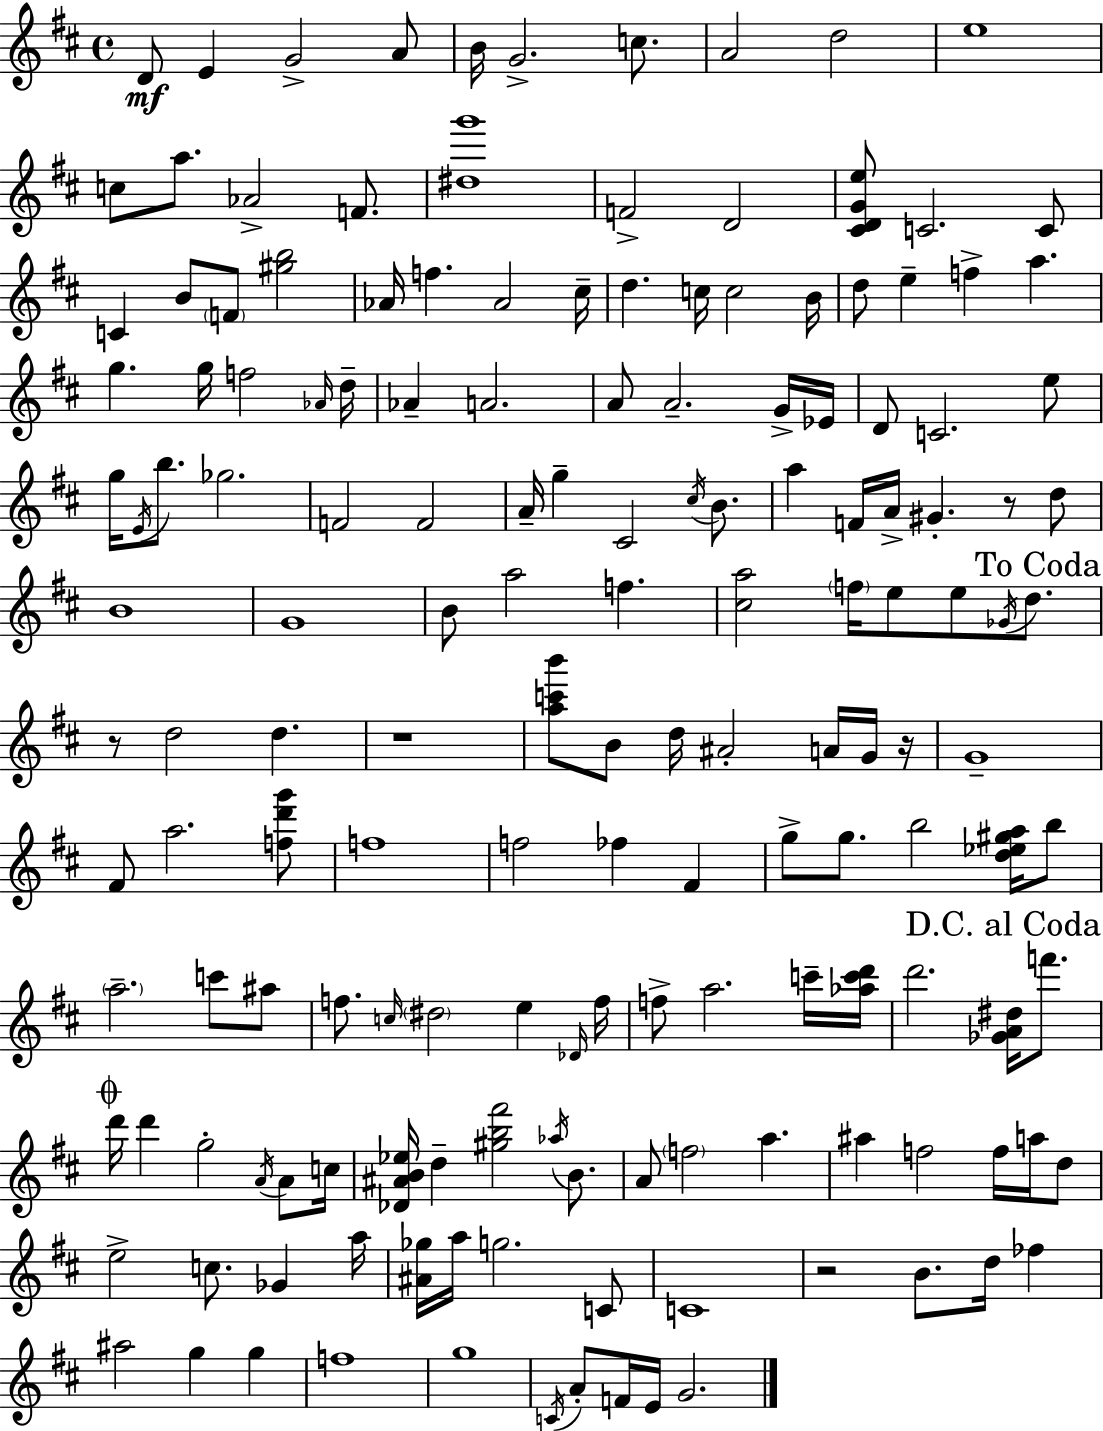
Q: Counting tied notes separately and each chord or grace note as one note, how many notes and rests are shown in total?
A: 160